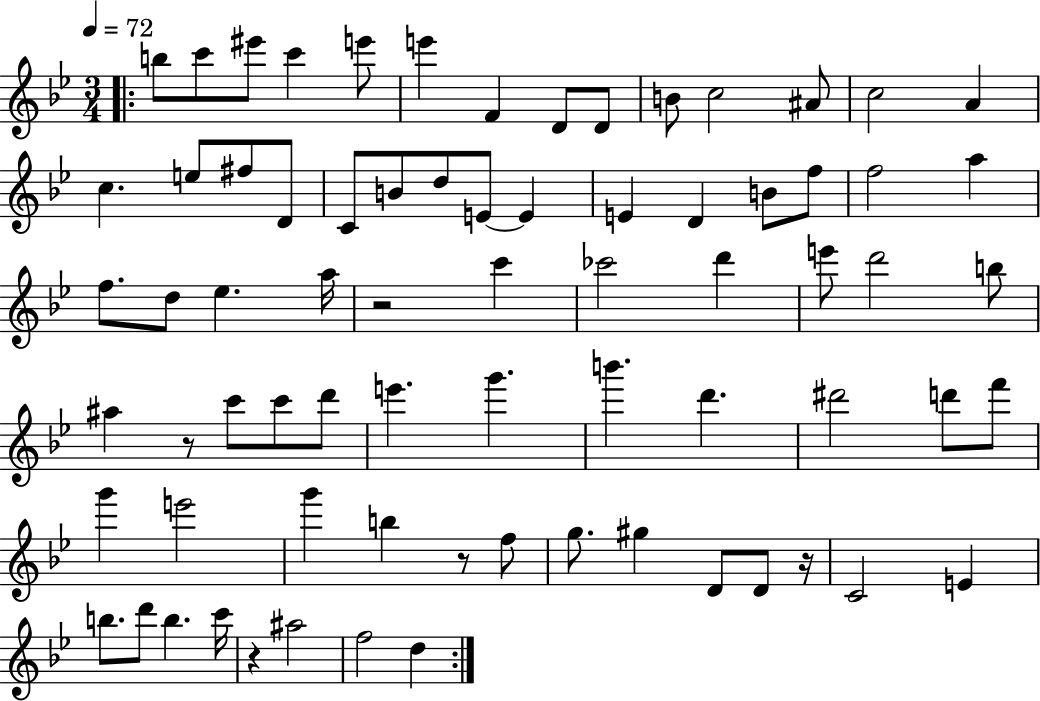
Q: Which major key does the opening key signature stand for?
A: Bb major